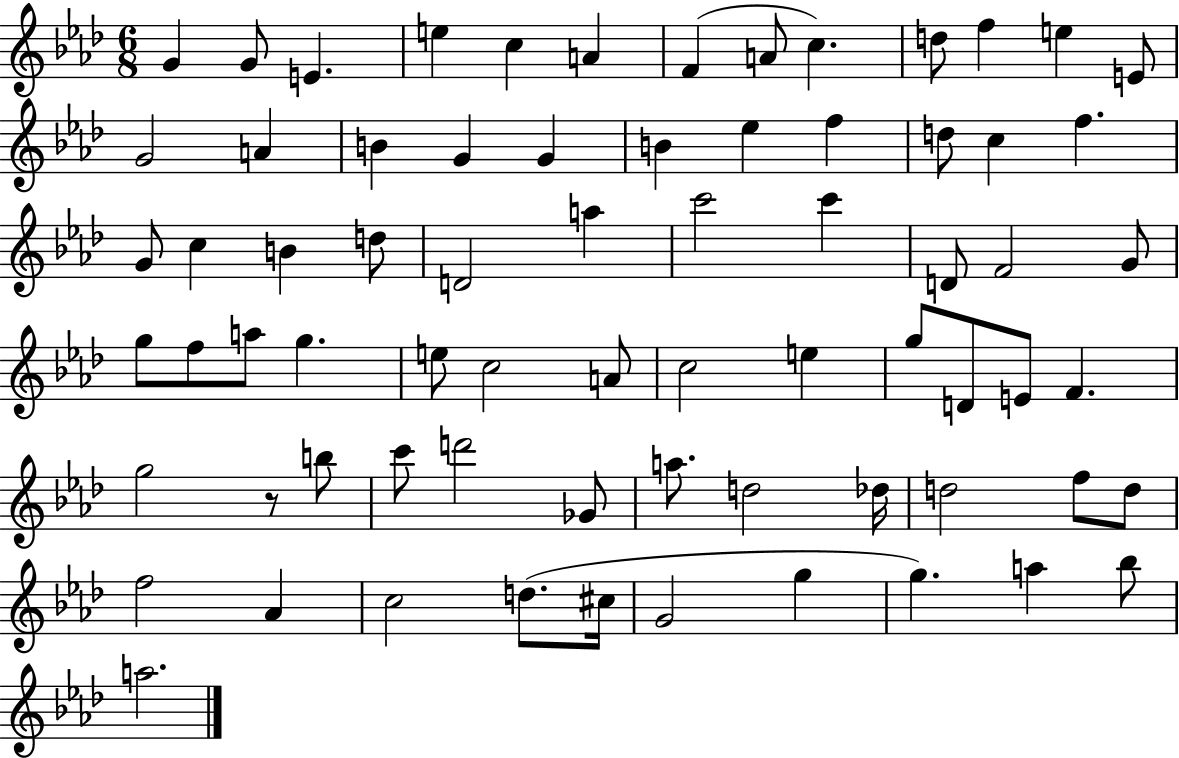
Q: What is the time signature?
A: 6/8